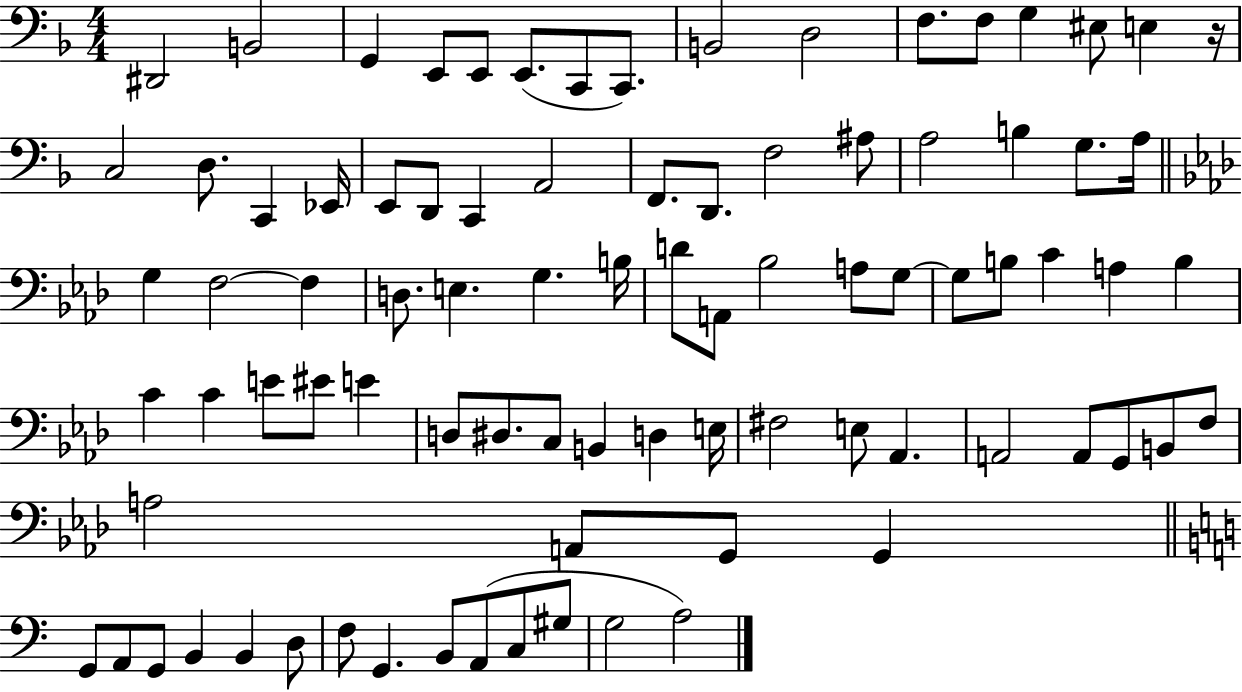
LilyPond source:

{
  \clef bass
  \numericTimeSignature
  \time 4/4
  \key f \major
  dis,2 b,2 | g,4 e,8 e,8 e,8.( c,8 c,8.) | b,2 d2 | f8. f8 g4 eis8 e4 r16 | \break c2 d8. c,4 ees,16 | e,8 d,8 c,4 a,2 | f,8. d,8. f2 ais8 | a2 b4 g8. a16 | \break \bar "||" \break \key aes \major g4 f2~ f4 | d8. e4. g4. b16 | d'8 a,8 bes2 a8 g8~ | g8 b8 c'4 a4 b4 | \break c'4 c'4 e'8 eis'8 e'4 | d8 dis8. c8 b,4 d4 e16 | fis2 e8 aes,4. | a,2 a,8 g,8 b,8 f8 | \break a2 a,8 g,8 g,4 | \bar "||" \break \key c \major g,8 a,8 g,8 b,4 b,4 d8 | f8 g,4. b,8 a,8( c8 gis8 | g2 a2) | \bar "|."
}